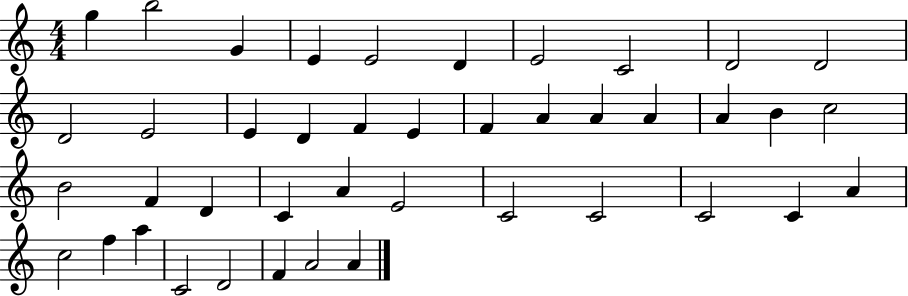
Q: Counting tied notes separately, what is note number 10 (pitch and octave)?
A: D4